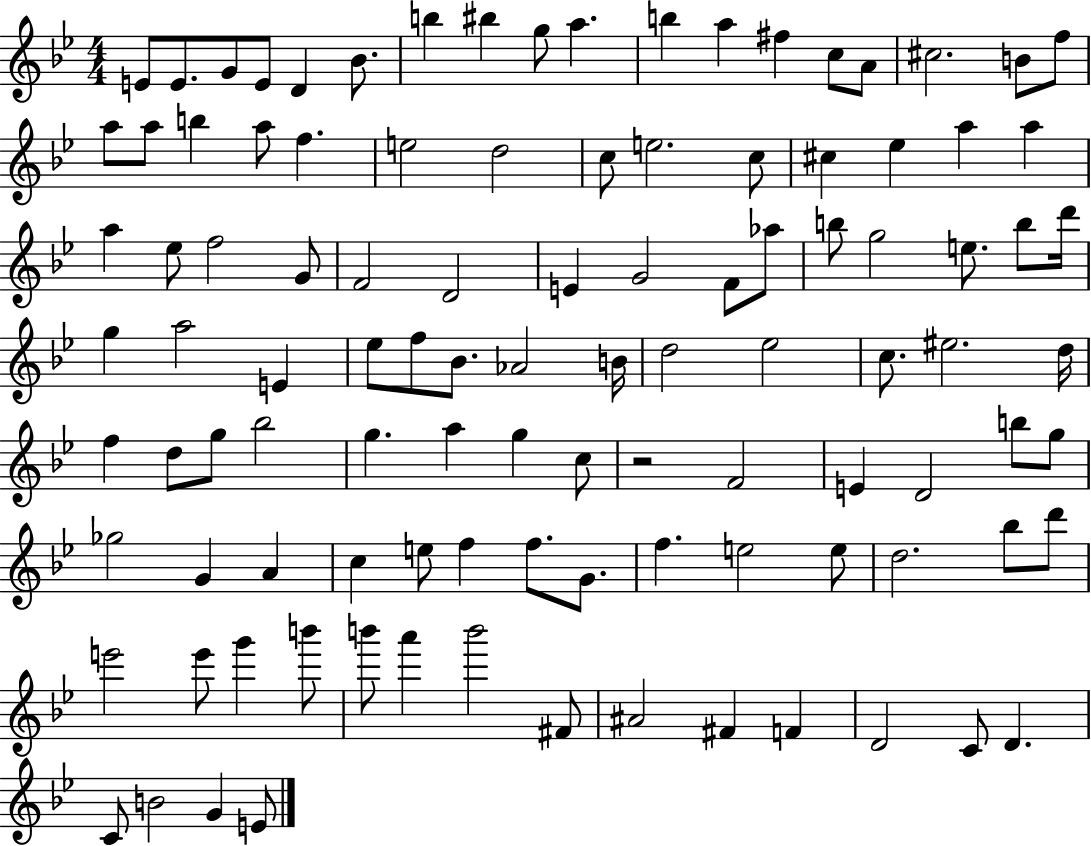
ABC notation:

X:1
T:
M:4/4
L:1/8
K:Bb
=E =E3/2 G =E D2 B3/2 | =b2 ^b2 g a3 | =b2 a2 ^f2 c A | ^c6 =B f |
a a =b2 a f3 | =e4 d4 | c =e6 c | ^c2 e2 a2 a2 |
a2 e f4 G | F4 D4 | =E2 G4 F _a | =b g4 =e3/2 =b d'/2 |
g2 a4 =E2 | e f B3/2 _A4 =B/2 | d4 e4 | c3/2 ^e6 d/2 |
f2 d g b4 | g3 a2 g2 c | z4 F4 | =E2 D4 =b g |
_g4 =G2 A2 | c2 =e f2 f3/2 G3/2 | f3 =e4 =e | d6 b d' |
=e'4 =e' g'2 =b' | =b' a'2 =b'4 ^F | ^A4 ^F2 =F2 | D4 C D3 |
C =B4 G2 =E |]